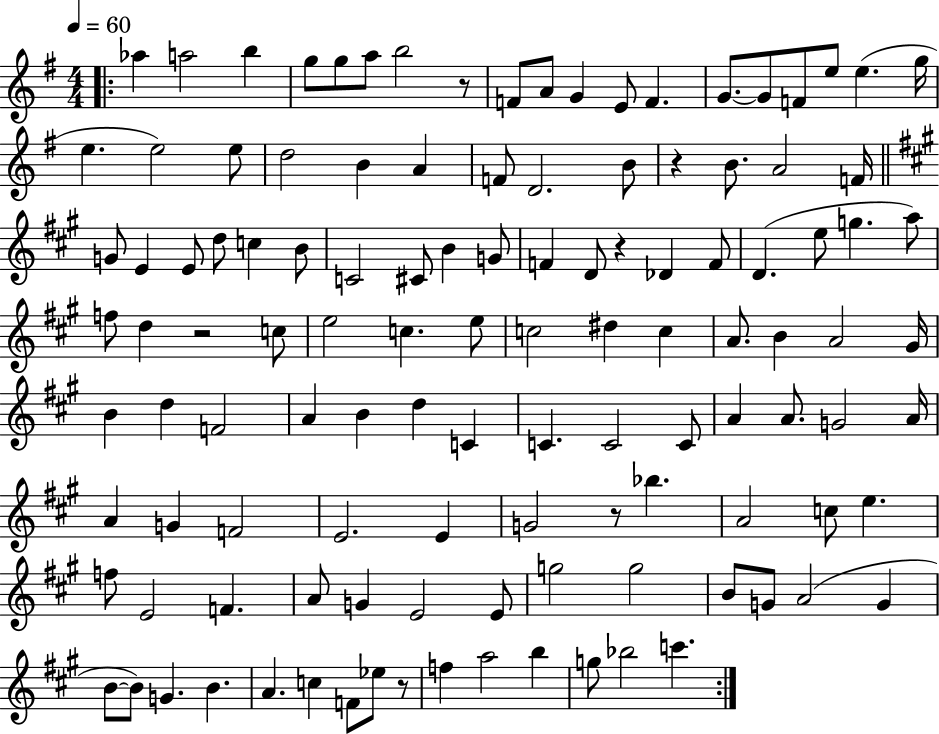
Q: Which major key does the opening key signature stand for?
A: G major